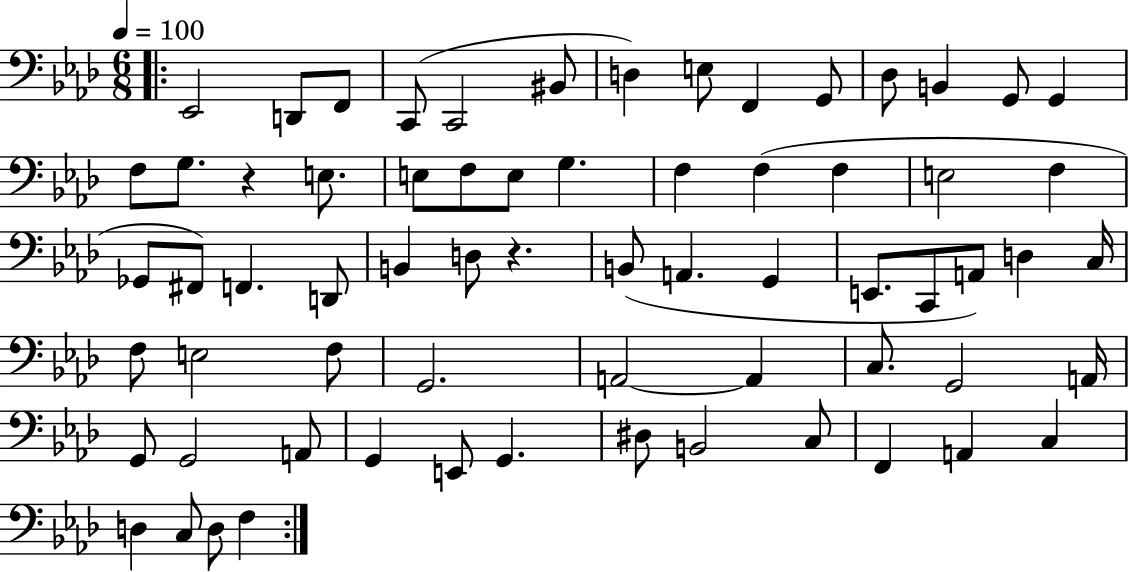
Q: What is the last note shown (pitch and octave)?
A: F3